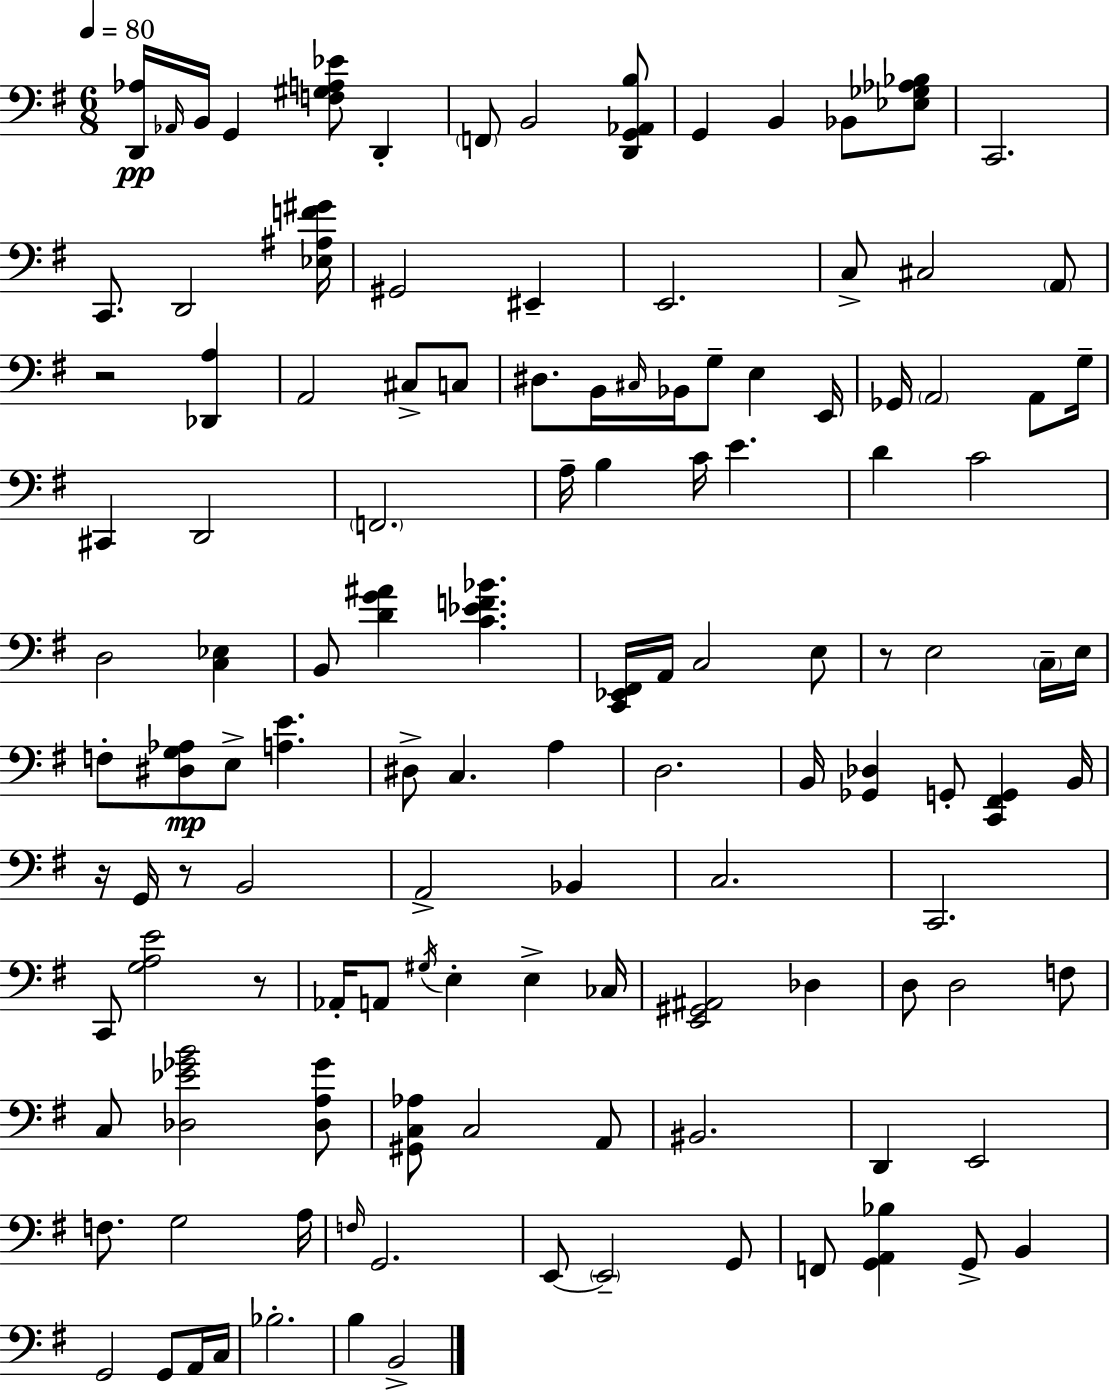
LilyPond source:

{
  \clef bass
  \numericTimeSignature
  \time 6/8
  \key g \major
  \tempo 4 = 80
  <d, aes>16\pp \grace { aes,16 } b,16 g,4 <f gis a ees'>8 d,4-. | \parenthesize f,8 b,2 <d, g, aes, b>8 | g,4 b,4 bes,8 <ees ges aes bes>8 | c,2. | \break c,8. d,2 <ees ais f' gis'>16 | gis,2 eis,4-- | e,2. | c8-> cis2 \parenthesize a,8 | \break r2 <des, a>4 | a,2 cis8-> c8 | dis8. b,16 \grace { cis16 } bes,16 g8-- e4 e,16 | ges,16 \parenthesize a,2 a,8 g16-- | \break cis,4 d,2 | \parenthesize f,2. | a16-- b4 c'16 e'4. | d'4 c'2 | \break d2 <c ees>4 | b,8 <d' g' ais'>4 <c' ees' f' bes'>4. | <c, ees, fis,>16 a,16 c2 e8 | r8 e2 \parenthesize c16-- e16 | \break f8-. <dis g aes>8\mp e8-> <a e'>4. | dis8-> c4. a4 | d2. | b,16 <ges, des>4 g,8-. <c, fis, g,>4 b,16 | \break r16 g,16 r8 b,2 | a,2-> bes,4 | c2. | c,2. | \break c,8 <g a e'>2 r8 | aes,16-. a,8 \acciaccatura { gis16 } e4-. e4-> ces16 | <e, gis, ais,>2 des4 | d8 d2 f8 | \break c8 <des ees' ges' b'>2 <des a ges'>8 | <gis, c aes>8 c2 a,8 | bis,2. | d,4 e,2 | \break f8. g2 a16 | \grace { f16 } g,2. | e,8~ \parenthesize e,2-- g,8 | f,8 <g, a, bes>4 g,8-> b,4 | \break g,2 g,8 a,16 c16 | bes2.-. | b4 b,2-> | \bar "|."
}